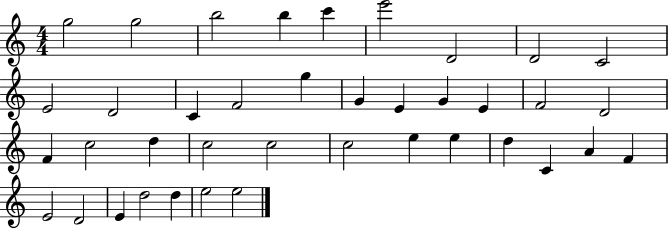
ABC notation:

X:1
T:
M:4/4
L:1/8
K:C
g4 g4 | b4 b2 c'2 | e'4 D4 | D4 C4 |
E4 D4 | C2 F4 g2 | G2 E2 G2 E2 | F4 D4 |
F2 c4 d2 | c4 c4 | c4 e2 e2 | d2 C2 A2 F2 |
E4 D4 | E2 d4 d2 | e4 e4 |]